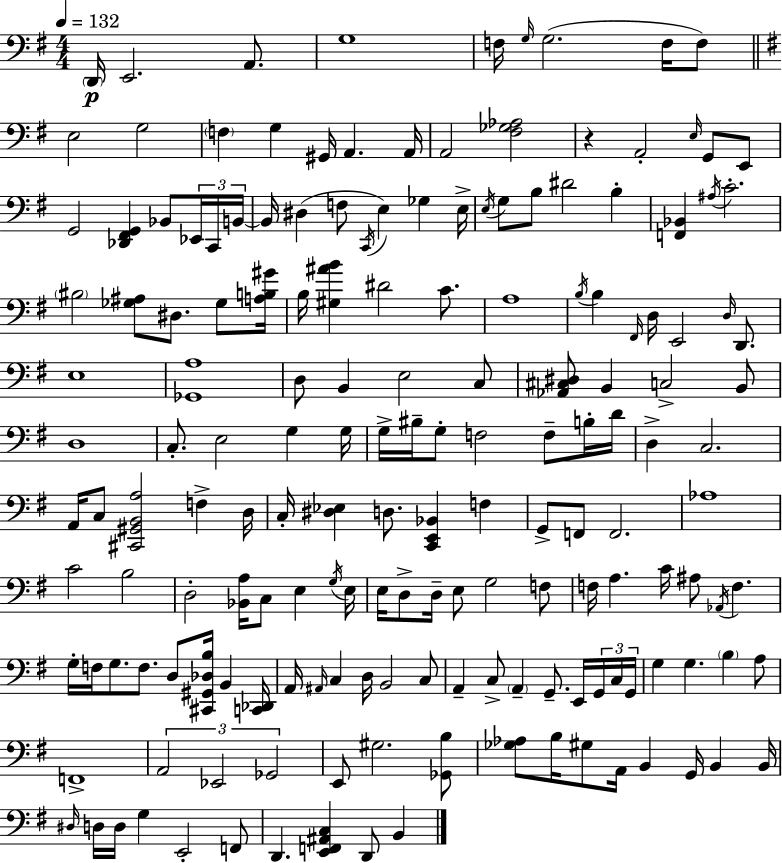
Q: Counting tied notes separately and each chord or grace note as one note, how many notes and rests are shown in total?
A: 170